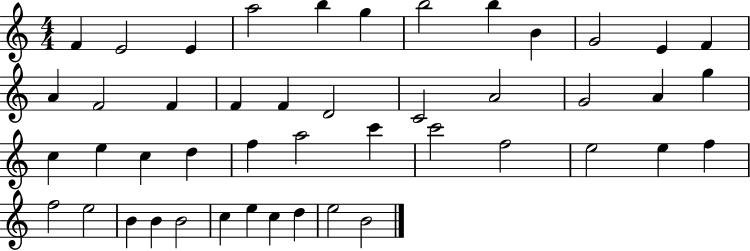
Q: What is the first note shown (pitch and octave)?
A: F4